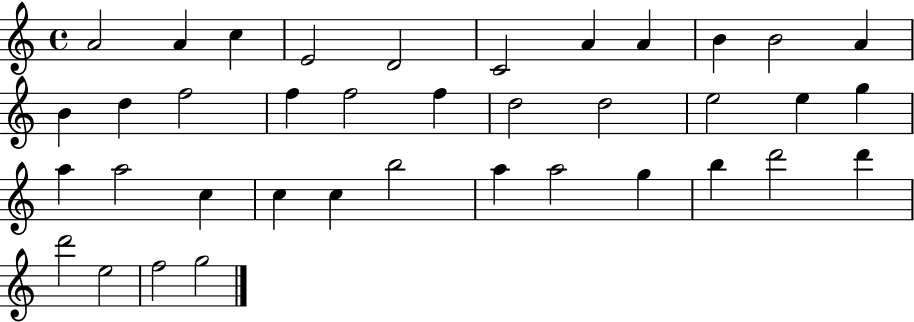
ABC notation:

X:1
T:
M:C
L:1/8
K:C
A4 A2 c2 | E4 D4 | C4 A2 A2 | B2 B4 A2 |
B2 d2 f4 | f2 f4 f2 | d4 d4 | e4 e2 g2 |
a2 a4 c2 | c2 c2 b4 | a2 a4 g2 | b2 d'4 d'2 |
d'4 e4 | f4 g4 |]